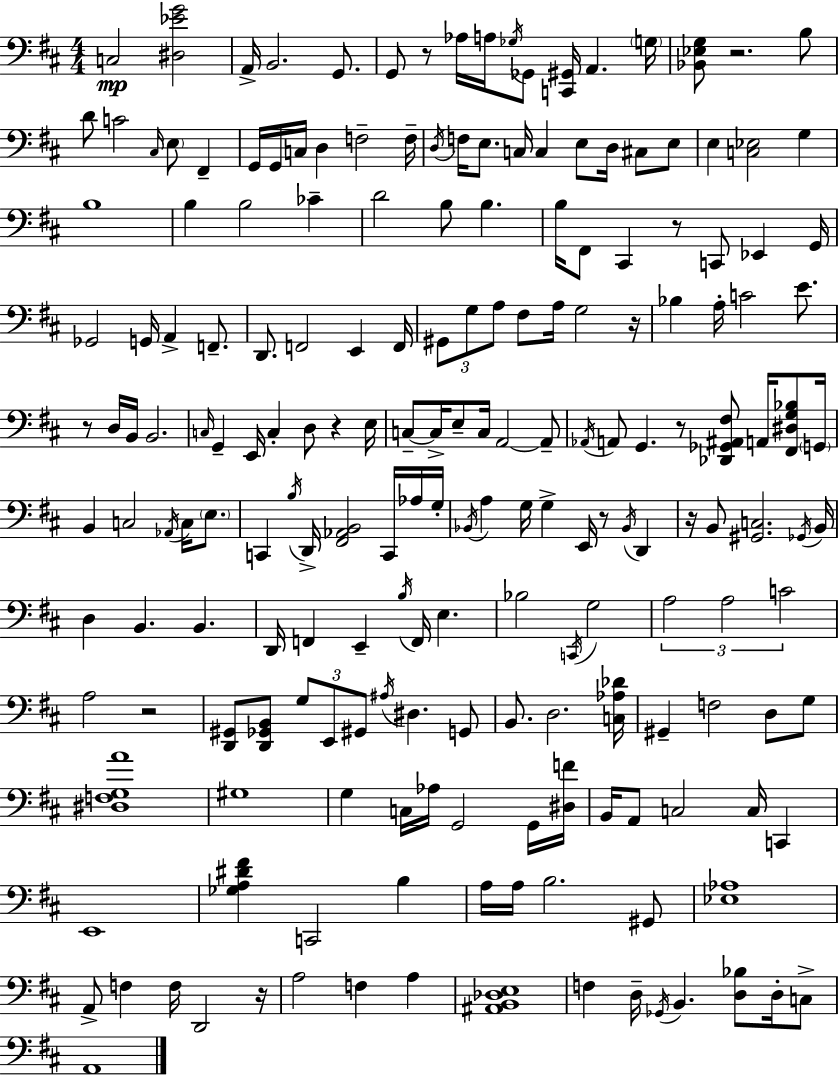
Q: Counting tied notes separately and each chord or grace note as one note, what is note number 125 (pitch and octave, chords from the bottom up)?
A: C2